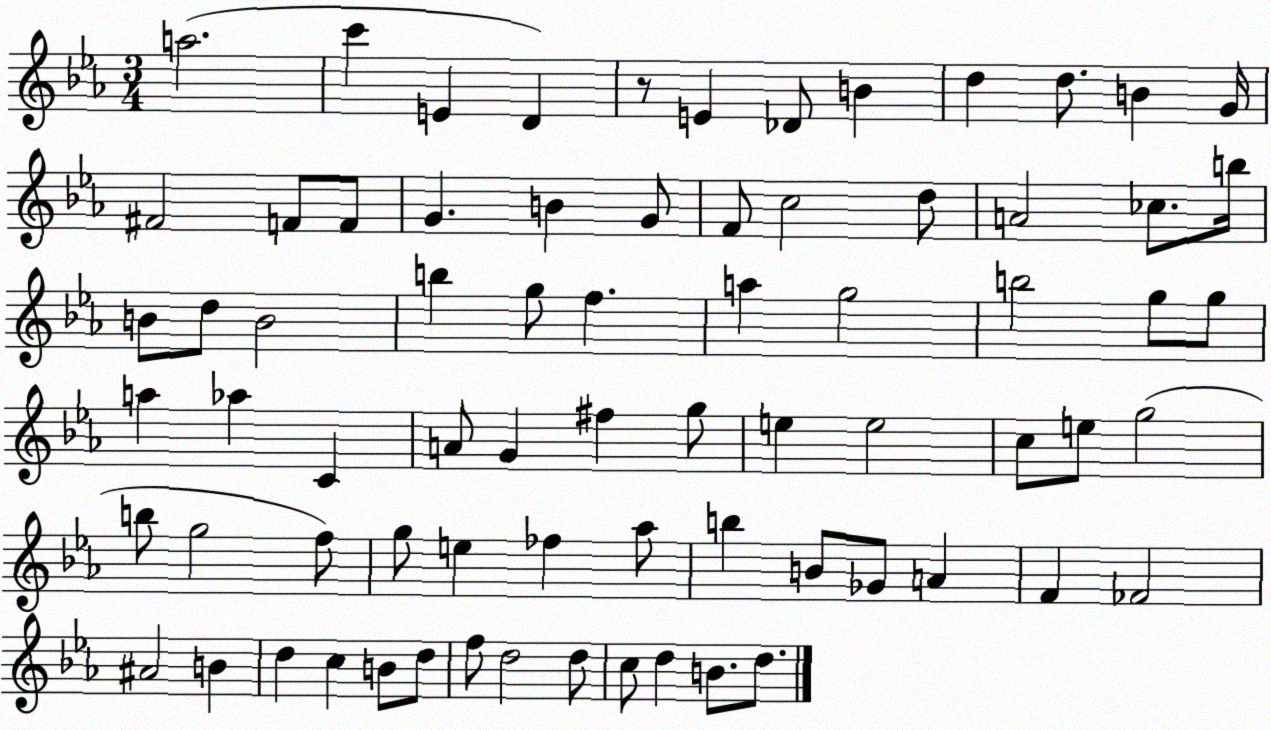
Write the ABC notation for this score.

X:1
T:
M:3/4
L:1/8
K:Eb
(=a6 | c'2 =E2 D2) | z =E2 _D =B2 | d2 d3/2 =B2 G/2 |
^F4 =F =F | G3 =B2 G | F c4 d | =A4 _c3/2 =b/2 |
=B d =B4 | =b2 g f3 | =a2 g4 | =b4 g g |
=a2 _a2 C2 | =A G2 ^f2 g | =e2 =e4 | c =e (g4 |
=b g4 f) | g =e2 _f2 a | =b2 =B _G =A2 | F2 _F4 |
^A4 =B2 | d2 c2 =B d | f d4 d | c d2 =B3/2 d3/2 |]